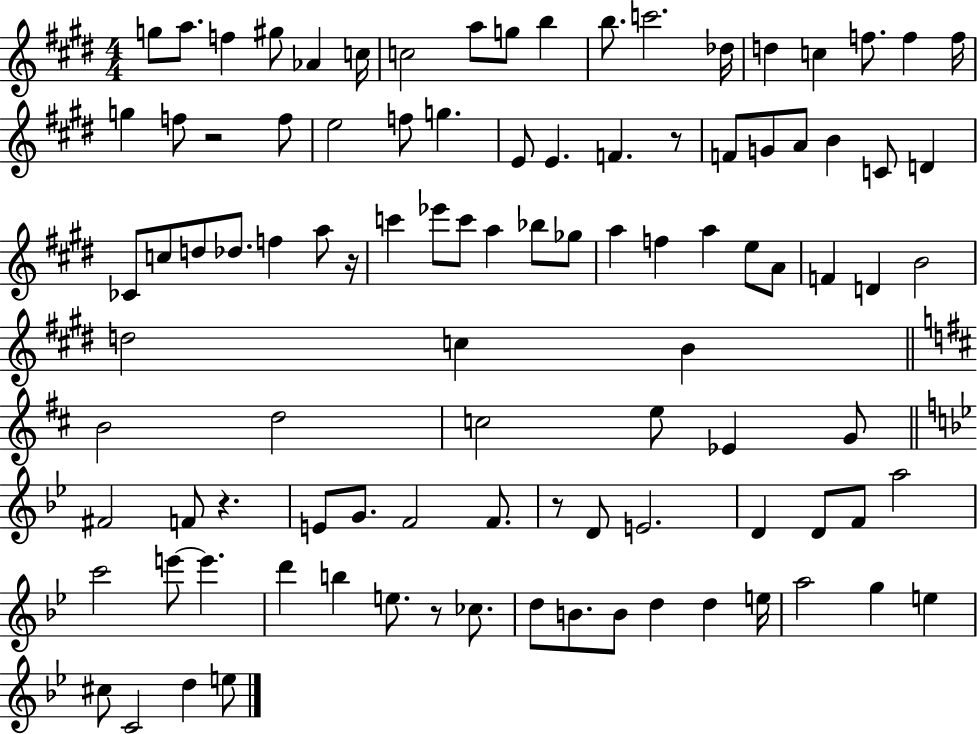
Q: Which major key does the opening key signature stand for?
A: E major